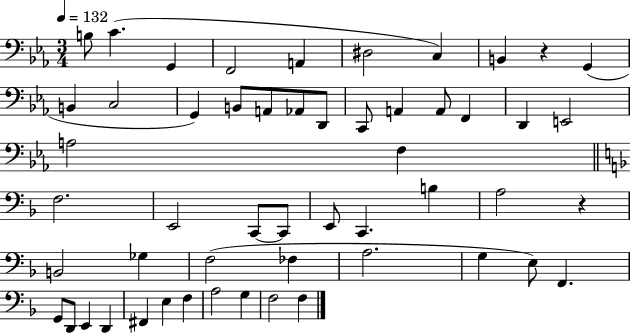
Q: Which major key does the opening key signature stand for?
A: Eb major